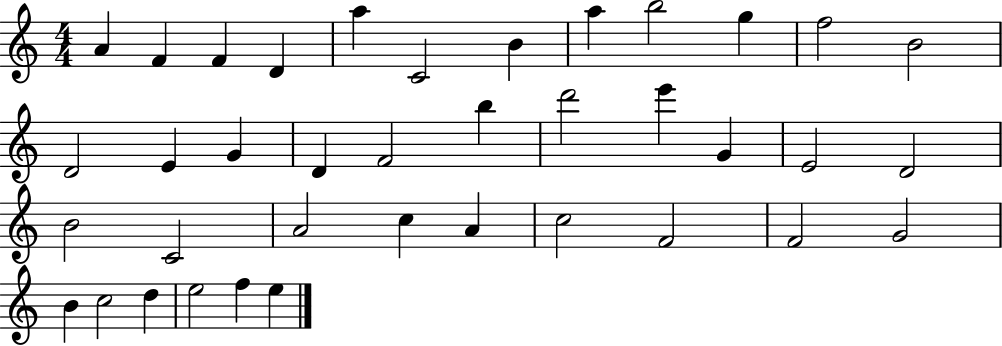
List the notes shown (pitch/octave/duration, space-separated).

A4/q F4/q F4/q D4/q A5/q C4/h B4/q A5/q B5/h G5/q F5/h B4/h D4/h E4/q G4/q D4/q F4/h B5/q D6/h E6/q G4/q E4/h D4/h B4/h C4/h A4/h C5/q A4/q C5/h F4/h F4/h G4/h B4/q C5/h D5/q E5/h F5/q E5/q